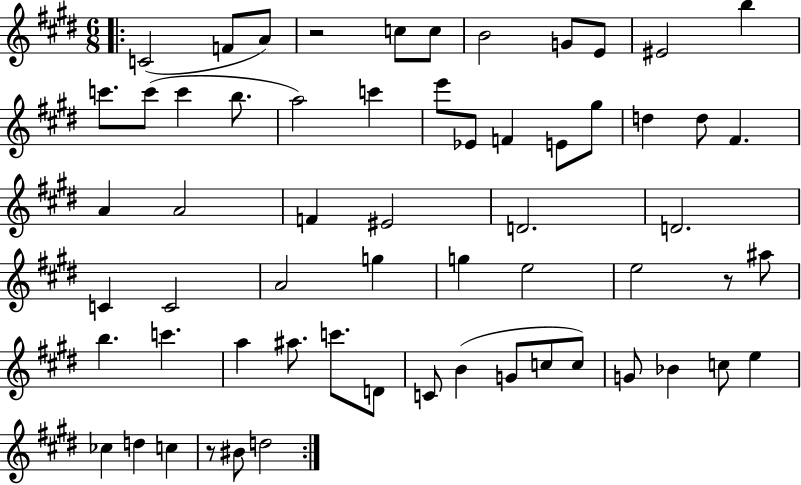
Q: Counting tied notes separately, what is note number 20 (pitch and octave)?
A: E4